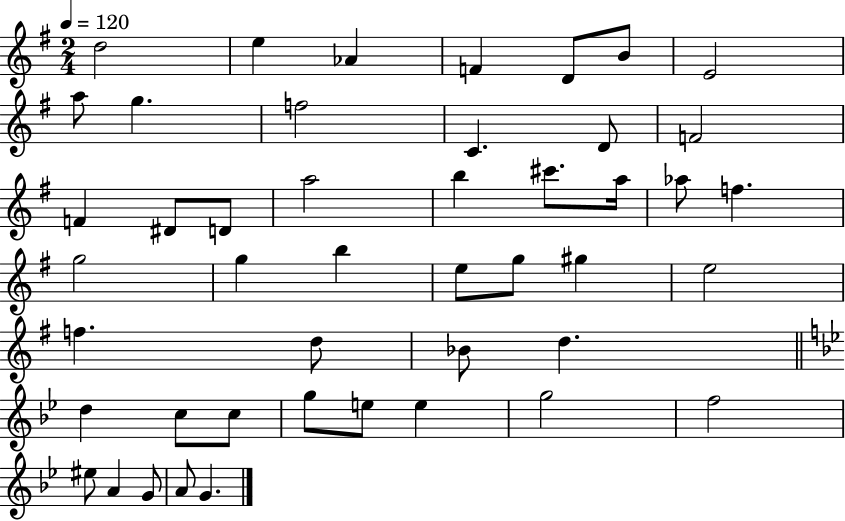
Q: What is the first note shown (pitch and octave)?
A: D5